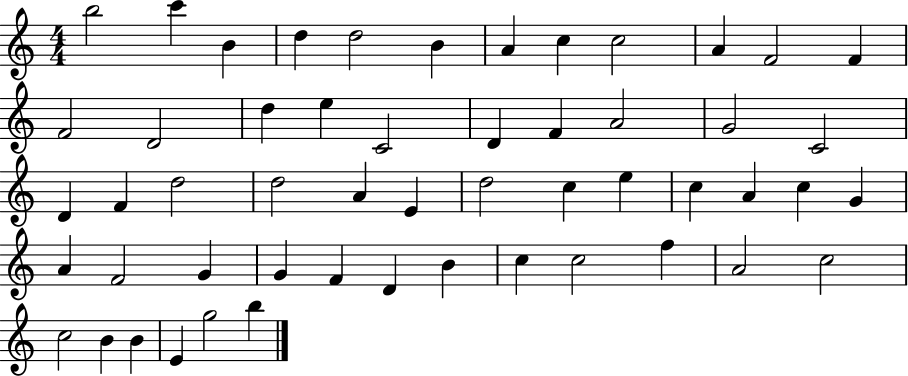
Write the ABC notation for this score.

X:1
T:
M:4/4
L:1/8
K:C
b4 c'2 B2 | d2 d4 B2 | A2 c2 c4 | A2 F4 F2 |
F4 D4 | d2 e2 C4 | D2 F2 A4 | G4 C4 |
D2 F2 d4 | d4 A2 E2 | d4 c2 e2 | c2 A2 c2 G2 |
A2 F4 G2 | G2 F2 D2 B2 | c2 c4 f2 | A4 c4 |
c4 B2 B2 | E2 g4 b2 |]